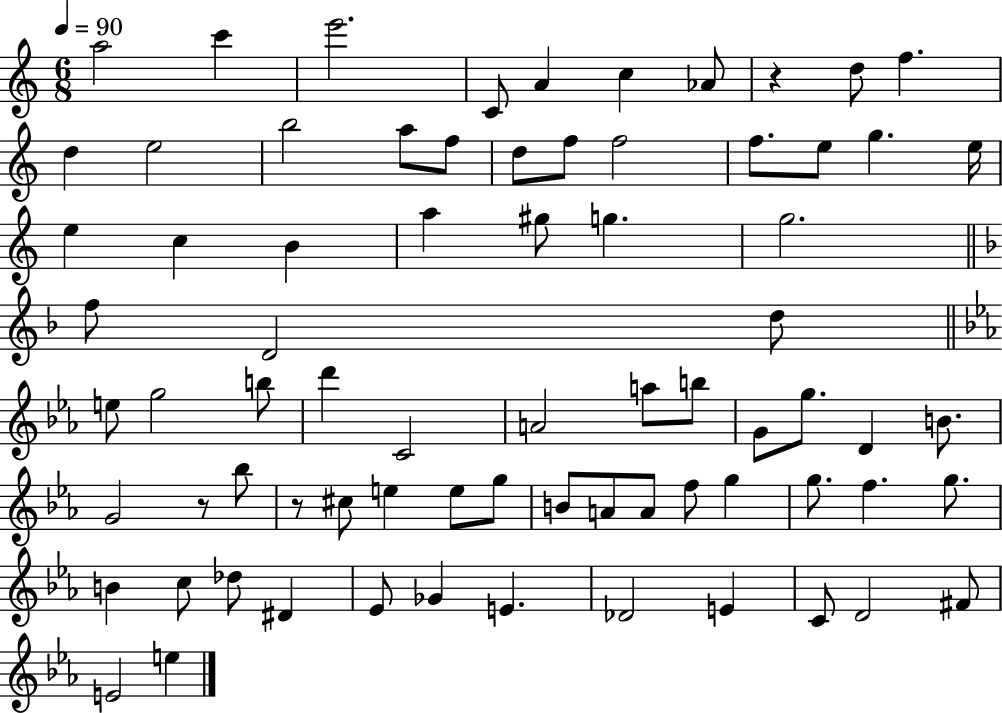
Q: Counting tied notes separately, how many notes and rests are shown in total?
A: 74